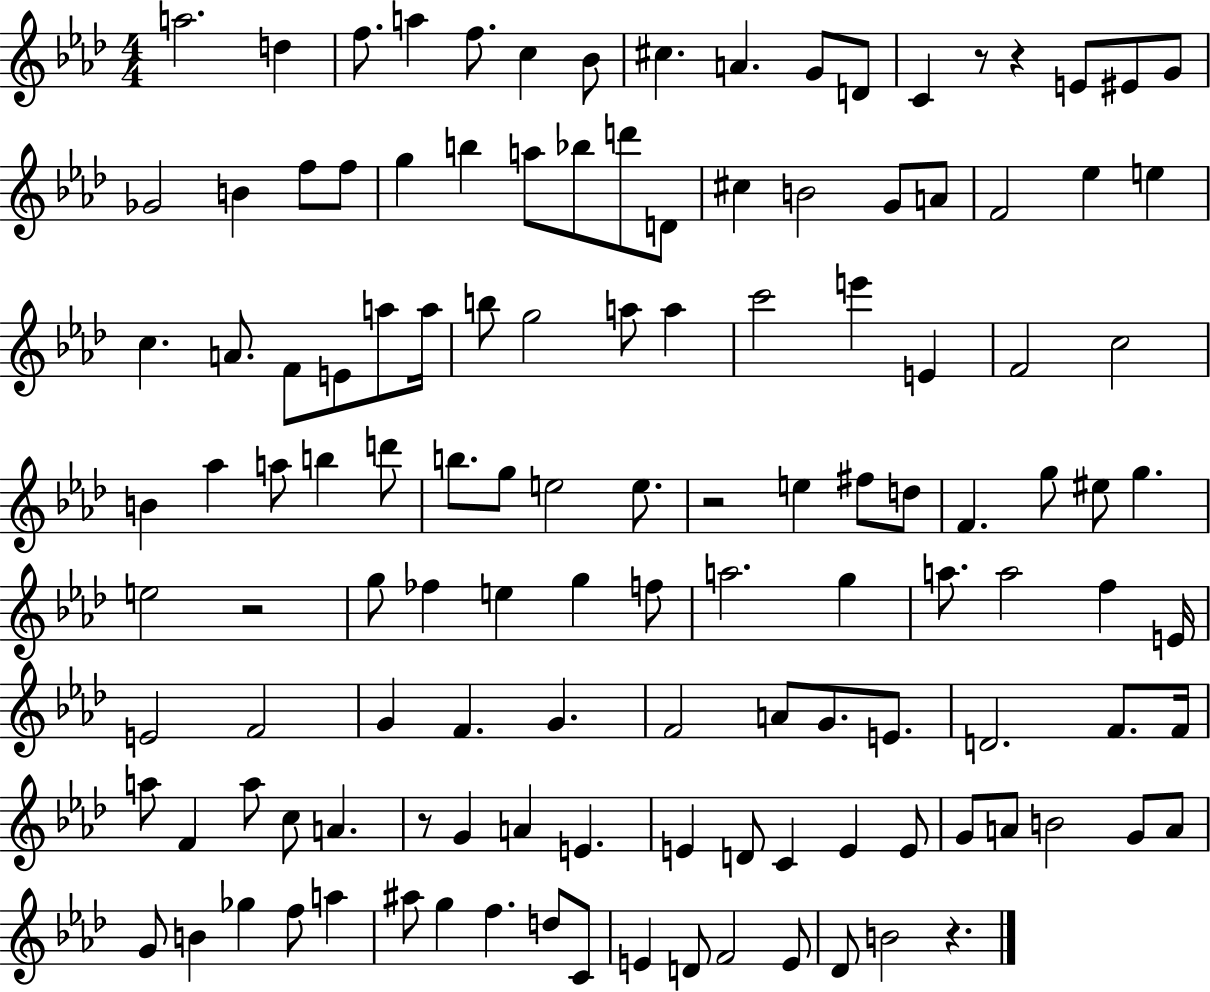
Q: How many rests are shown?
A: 6